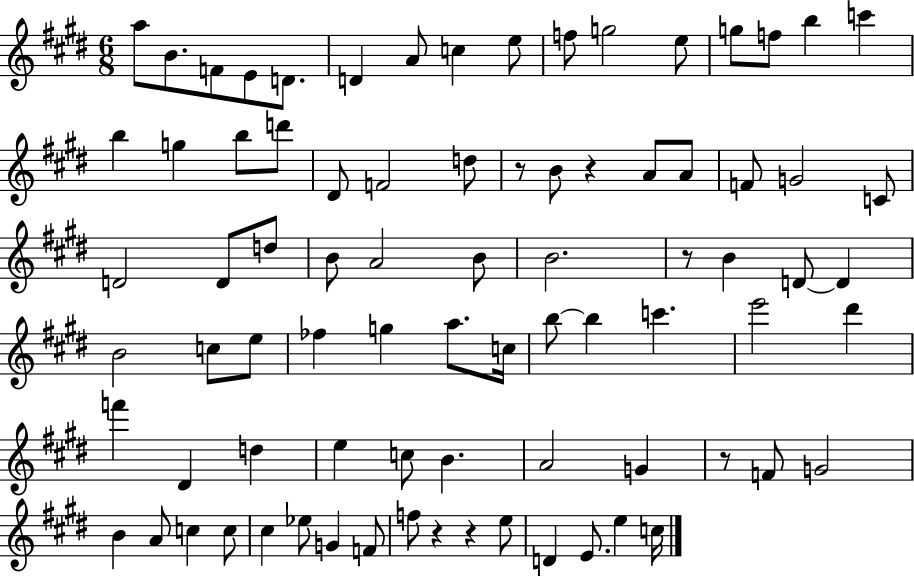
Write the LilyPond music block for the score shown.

{
  \clef treble
  \numericTimeSignature
  \time 6/8
  \key e \major
  a''8 b'8. f'8 e'8 d'8. | d'4 a'8 c''4 e''8 | f''8 g''2 e''8 | g''8 f''8 b''4 c'''4 | \break b''4 g''4 b''8 d'''8 | dis'8 f'2 d''8 | r8 b'8 r4 a'8 a'8 | f'8 g'2 c'8 | \break d'2 d'8 d''8 | b'8 a'2 b'8 | b'2. | r8 b'4 d'8~ d'4 | \break b'2 c''8 e''8 | fes''4 g''4 a''8. c''16 | b''8~ b''4 c'''4. | e'''2 dis'''4 | \break f'''4 dis'4 d''4 | e''4 c''8 b'4. | a'2 g'4 | r8 f'8 g'2 | \break b'4 a'8 c''4 c''8 | cis''4 ees''8 g'4 f'8 | f''8 r4 r4 e''8 | d'4 e'8. e''4 c''16 | \break \bar "|."
}